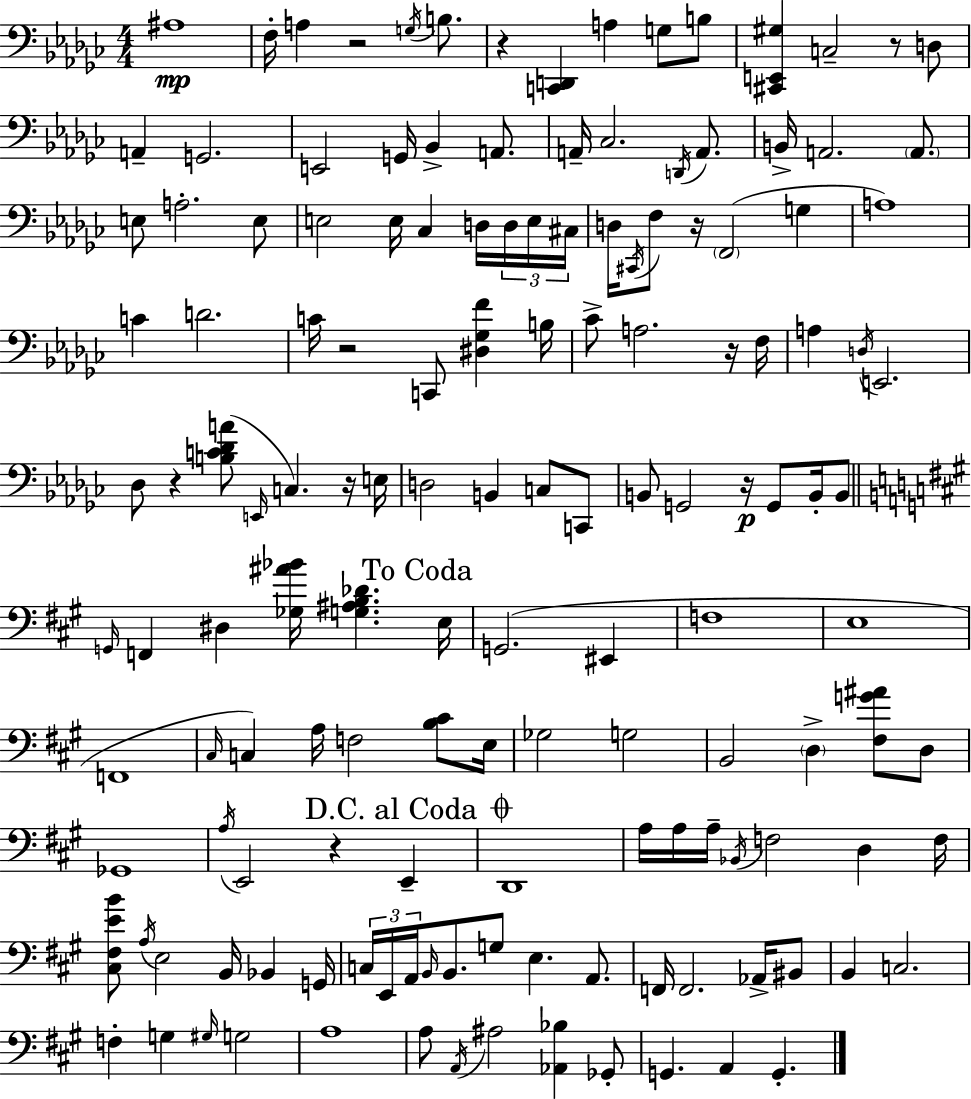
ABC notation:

X:1
T:
M:4/4
L:1/8
K:Ebm clef=bass
!mp!^A,8 | .F,/2 =A,2 z4 {/=G,/2} =B,3/2 | z2 [=C,,=D,,]2 =A,2 =G, =B, | [^C,,=E,,^G,]2 !tenuto!=C,4 z =D, |
!tenuto!=A,,2 =G,,6 | =E,,4 =G,,/2 !accent!B,,2 =A,,3/2 | !tenuto!=A,,/2 C,6 {/=D,,/2} =A,,3/2 | !accent!=B,,/2 =A,,6 =A,,3/2 |
=E, .=A,6 =E, | =E,4 =E,/2 C,2 =D,/2 (3=D,/2 =E,/2 ^C,/2 | =D,/2 {/^C,,/2} F, z/2 (F,,4 =G,2 | =A,8) |
=C2 =D6 | =C/2 z4 =C,, [^D,G,F]2 =B,/2 | !accent!C =A,6 z/2 F,/2 | =A,2 {/=D,/2} =E,,6 |
D, z2 ([=B,=CD=A] {=E,,/2} =C,3) z/2 =E,/2 | =D,4 =B,,2 =C, =C,, | =B,, =G,,4 !p!z/2 =G,, .=B,,/2 =B,, ||
K:A clef=bass
{=G,,/2} =F,,2 ^D,2 [_G,^A_B]/2 [=G,^A,=B,_D]3 E,/2 "^To Coda"| (=G,,6 ^E,,2 | =F,8 | E,8 |
=F,,8 | {C,/2} =C,2) A,/2 =F,4 [B,^C] E,/2 | _G,4 =G,4 | B,,4 !accent!D,2 [F,=G^A] D, |
_G,,8 | {/A,/2} E,,4 z2 !tenuto!E,,2 "^D.C. al Coda"| !coda!D,,8 | A,/2 A,/2 !tenuto!A,/2 {/_B,,/2} =F,4 D,2 =F,/2 |
[C,F,EB] {/A,/2} E,4 B,,/2 _B,,2 =G,,/2 | (3=C,/2 E,,/2 A,,/2 {B,,/2} B,,3/2 =G, E,3 A,,3/2 | =F,,/2 =F,,6 !accent!_A,,/2 ^B,, | B,,2 =C,6 |
.=F,2 =G,2 {^G,/2} =G,4 | A,8 | A, {/A,,/2} ^A,4 [_A,,_B,]2 ._G,, | =G,,3 A,,2 .=G,,3 |]